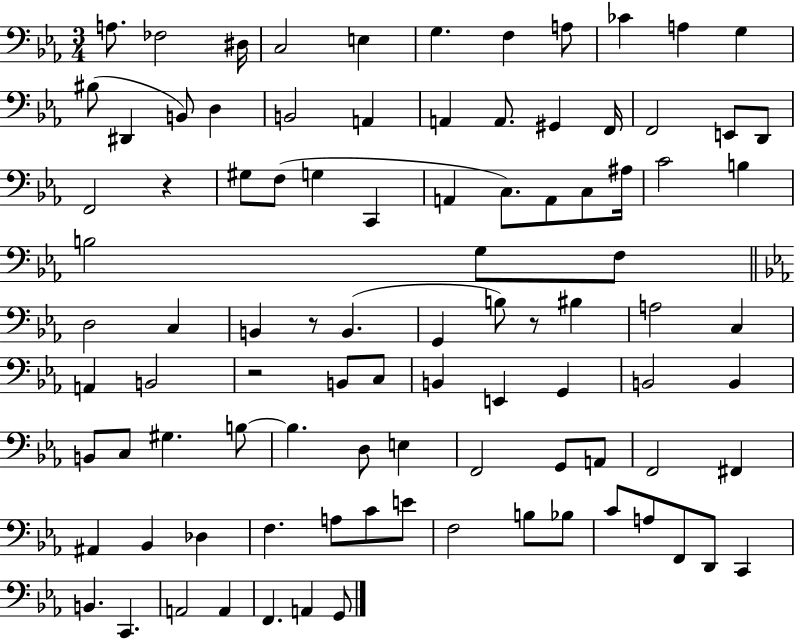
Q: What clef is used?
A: bass